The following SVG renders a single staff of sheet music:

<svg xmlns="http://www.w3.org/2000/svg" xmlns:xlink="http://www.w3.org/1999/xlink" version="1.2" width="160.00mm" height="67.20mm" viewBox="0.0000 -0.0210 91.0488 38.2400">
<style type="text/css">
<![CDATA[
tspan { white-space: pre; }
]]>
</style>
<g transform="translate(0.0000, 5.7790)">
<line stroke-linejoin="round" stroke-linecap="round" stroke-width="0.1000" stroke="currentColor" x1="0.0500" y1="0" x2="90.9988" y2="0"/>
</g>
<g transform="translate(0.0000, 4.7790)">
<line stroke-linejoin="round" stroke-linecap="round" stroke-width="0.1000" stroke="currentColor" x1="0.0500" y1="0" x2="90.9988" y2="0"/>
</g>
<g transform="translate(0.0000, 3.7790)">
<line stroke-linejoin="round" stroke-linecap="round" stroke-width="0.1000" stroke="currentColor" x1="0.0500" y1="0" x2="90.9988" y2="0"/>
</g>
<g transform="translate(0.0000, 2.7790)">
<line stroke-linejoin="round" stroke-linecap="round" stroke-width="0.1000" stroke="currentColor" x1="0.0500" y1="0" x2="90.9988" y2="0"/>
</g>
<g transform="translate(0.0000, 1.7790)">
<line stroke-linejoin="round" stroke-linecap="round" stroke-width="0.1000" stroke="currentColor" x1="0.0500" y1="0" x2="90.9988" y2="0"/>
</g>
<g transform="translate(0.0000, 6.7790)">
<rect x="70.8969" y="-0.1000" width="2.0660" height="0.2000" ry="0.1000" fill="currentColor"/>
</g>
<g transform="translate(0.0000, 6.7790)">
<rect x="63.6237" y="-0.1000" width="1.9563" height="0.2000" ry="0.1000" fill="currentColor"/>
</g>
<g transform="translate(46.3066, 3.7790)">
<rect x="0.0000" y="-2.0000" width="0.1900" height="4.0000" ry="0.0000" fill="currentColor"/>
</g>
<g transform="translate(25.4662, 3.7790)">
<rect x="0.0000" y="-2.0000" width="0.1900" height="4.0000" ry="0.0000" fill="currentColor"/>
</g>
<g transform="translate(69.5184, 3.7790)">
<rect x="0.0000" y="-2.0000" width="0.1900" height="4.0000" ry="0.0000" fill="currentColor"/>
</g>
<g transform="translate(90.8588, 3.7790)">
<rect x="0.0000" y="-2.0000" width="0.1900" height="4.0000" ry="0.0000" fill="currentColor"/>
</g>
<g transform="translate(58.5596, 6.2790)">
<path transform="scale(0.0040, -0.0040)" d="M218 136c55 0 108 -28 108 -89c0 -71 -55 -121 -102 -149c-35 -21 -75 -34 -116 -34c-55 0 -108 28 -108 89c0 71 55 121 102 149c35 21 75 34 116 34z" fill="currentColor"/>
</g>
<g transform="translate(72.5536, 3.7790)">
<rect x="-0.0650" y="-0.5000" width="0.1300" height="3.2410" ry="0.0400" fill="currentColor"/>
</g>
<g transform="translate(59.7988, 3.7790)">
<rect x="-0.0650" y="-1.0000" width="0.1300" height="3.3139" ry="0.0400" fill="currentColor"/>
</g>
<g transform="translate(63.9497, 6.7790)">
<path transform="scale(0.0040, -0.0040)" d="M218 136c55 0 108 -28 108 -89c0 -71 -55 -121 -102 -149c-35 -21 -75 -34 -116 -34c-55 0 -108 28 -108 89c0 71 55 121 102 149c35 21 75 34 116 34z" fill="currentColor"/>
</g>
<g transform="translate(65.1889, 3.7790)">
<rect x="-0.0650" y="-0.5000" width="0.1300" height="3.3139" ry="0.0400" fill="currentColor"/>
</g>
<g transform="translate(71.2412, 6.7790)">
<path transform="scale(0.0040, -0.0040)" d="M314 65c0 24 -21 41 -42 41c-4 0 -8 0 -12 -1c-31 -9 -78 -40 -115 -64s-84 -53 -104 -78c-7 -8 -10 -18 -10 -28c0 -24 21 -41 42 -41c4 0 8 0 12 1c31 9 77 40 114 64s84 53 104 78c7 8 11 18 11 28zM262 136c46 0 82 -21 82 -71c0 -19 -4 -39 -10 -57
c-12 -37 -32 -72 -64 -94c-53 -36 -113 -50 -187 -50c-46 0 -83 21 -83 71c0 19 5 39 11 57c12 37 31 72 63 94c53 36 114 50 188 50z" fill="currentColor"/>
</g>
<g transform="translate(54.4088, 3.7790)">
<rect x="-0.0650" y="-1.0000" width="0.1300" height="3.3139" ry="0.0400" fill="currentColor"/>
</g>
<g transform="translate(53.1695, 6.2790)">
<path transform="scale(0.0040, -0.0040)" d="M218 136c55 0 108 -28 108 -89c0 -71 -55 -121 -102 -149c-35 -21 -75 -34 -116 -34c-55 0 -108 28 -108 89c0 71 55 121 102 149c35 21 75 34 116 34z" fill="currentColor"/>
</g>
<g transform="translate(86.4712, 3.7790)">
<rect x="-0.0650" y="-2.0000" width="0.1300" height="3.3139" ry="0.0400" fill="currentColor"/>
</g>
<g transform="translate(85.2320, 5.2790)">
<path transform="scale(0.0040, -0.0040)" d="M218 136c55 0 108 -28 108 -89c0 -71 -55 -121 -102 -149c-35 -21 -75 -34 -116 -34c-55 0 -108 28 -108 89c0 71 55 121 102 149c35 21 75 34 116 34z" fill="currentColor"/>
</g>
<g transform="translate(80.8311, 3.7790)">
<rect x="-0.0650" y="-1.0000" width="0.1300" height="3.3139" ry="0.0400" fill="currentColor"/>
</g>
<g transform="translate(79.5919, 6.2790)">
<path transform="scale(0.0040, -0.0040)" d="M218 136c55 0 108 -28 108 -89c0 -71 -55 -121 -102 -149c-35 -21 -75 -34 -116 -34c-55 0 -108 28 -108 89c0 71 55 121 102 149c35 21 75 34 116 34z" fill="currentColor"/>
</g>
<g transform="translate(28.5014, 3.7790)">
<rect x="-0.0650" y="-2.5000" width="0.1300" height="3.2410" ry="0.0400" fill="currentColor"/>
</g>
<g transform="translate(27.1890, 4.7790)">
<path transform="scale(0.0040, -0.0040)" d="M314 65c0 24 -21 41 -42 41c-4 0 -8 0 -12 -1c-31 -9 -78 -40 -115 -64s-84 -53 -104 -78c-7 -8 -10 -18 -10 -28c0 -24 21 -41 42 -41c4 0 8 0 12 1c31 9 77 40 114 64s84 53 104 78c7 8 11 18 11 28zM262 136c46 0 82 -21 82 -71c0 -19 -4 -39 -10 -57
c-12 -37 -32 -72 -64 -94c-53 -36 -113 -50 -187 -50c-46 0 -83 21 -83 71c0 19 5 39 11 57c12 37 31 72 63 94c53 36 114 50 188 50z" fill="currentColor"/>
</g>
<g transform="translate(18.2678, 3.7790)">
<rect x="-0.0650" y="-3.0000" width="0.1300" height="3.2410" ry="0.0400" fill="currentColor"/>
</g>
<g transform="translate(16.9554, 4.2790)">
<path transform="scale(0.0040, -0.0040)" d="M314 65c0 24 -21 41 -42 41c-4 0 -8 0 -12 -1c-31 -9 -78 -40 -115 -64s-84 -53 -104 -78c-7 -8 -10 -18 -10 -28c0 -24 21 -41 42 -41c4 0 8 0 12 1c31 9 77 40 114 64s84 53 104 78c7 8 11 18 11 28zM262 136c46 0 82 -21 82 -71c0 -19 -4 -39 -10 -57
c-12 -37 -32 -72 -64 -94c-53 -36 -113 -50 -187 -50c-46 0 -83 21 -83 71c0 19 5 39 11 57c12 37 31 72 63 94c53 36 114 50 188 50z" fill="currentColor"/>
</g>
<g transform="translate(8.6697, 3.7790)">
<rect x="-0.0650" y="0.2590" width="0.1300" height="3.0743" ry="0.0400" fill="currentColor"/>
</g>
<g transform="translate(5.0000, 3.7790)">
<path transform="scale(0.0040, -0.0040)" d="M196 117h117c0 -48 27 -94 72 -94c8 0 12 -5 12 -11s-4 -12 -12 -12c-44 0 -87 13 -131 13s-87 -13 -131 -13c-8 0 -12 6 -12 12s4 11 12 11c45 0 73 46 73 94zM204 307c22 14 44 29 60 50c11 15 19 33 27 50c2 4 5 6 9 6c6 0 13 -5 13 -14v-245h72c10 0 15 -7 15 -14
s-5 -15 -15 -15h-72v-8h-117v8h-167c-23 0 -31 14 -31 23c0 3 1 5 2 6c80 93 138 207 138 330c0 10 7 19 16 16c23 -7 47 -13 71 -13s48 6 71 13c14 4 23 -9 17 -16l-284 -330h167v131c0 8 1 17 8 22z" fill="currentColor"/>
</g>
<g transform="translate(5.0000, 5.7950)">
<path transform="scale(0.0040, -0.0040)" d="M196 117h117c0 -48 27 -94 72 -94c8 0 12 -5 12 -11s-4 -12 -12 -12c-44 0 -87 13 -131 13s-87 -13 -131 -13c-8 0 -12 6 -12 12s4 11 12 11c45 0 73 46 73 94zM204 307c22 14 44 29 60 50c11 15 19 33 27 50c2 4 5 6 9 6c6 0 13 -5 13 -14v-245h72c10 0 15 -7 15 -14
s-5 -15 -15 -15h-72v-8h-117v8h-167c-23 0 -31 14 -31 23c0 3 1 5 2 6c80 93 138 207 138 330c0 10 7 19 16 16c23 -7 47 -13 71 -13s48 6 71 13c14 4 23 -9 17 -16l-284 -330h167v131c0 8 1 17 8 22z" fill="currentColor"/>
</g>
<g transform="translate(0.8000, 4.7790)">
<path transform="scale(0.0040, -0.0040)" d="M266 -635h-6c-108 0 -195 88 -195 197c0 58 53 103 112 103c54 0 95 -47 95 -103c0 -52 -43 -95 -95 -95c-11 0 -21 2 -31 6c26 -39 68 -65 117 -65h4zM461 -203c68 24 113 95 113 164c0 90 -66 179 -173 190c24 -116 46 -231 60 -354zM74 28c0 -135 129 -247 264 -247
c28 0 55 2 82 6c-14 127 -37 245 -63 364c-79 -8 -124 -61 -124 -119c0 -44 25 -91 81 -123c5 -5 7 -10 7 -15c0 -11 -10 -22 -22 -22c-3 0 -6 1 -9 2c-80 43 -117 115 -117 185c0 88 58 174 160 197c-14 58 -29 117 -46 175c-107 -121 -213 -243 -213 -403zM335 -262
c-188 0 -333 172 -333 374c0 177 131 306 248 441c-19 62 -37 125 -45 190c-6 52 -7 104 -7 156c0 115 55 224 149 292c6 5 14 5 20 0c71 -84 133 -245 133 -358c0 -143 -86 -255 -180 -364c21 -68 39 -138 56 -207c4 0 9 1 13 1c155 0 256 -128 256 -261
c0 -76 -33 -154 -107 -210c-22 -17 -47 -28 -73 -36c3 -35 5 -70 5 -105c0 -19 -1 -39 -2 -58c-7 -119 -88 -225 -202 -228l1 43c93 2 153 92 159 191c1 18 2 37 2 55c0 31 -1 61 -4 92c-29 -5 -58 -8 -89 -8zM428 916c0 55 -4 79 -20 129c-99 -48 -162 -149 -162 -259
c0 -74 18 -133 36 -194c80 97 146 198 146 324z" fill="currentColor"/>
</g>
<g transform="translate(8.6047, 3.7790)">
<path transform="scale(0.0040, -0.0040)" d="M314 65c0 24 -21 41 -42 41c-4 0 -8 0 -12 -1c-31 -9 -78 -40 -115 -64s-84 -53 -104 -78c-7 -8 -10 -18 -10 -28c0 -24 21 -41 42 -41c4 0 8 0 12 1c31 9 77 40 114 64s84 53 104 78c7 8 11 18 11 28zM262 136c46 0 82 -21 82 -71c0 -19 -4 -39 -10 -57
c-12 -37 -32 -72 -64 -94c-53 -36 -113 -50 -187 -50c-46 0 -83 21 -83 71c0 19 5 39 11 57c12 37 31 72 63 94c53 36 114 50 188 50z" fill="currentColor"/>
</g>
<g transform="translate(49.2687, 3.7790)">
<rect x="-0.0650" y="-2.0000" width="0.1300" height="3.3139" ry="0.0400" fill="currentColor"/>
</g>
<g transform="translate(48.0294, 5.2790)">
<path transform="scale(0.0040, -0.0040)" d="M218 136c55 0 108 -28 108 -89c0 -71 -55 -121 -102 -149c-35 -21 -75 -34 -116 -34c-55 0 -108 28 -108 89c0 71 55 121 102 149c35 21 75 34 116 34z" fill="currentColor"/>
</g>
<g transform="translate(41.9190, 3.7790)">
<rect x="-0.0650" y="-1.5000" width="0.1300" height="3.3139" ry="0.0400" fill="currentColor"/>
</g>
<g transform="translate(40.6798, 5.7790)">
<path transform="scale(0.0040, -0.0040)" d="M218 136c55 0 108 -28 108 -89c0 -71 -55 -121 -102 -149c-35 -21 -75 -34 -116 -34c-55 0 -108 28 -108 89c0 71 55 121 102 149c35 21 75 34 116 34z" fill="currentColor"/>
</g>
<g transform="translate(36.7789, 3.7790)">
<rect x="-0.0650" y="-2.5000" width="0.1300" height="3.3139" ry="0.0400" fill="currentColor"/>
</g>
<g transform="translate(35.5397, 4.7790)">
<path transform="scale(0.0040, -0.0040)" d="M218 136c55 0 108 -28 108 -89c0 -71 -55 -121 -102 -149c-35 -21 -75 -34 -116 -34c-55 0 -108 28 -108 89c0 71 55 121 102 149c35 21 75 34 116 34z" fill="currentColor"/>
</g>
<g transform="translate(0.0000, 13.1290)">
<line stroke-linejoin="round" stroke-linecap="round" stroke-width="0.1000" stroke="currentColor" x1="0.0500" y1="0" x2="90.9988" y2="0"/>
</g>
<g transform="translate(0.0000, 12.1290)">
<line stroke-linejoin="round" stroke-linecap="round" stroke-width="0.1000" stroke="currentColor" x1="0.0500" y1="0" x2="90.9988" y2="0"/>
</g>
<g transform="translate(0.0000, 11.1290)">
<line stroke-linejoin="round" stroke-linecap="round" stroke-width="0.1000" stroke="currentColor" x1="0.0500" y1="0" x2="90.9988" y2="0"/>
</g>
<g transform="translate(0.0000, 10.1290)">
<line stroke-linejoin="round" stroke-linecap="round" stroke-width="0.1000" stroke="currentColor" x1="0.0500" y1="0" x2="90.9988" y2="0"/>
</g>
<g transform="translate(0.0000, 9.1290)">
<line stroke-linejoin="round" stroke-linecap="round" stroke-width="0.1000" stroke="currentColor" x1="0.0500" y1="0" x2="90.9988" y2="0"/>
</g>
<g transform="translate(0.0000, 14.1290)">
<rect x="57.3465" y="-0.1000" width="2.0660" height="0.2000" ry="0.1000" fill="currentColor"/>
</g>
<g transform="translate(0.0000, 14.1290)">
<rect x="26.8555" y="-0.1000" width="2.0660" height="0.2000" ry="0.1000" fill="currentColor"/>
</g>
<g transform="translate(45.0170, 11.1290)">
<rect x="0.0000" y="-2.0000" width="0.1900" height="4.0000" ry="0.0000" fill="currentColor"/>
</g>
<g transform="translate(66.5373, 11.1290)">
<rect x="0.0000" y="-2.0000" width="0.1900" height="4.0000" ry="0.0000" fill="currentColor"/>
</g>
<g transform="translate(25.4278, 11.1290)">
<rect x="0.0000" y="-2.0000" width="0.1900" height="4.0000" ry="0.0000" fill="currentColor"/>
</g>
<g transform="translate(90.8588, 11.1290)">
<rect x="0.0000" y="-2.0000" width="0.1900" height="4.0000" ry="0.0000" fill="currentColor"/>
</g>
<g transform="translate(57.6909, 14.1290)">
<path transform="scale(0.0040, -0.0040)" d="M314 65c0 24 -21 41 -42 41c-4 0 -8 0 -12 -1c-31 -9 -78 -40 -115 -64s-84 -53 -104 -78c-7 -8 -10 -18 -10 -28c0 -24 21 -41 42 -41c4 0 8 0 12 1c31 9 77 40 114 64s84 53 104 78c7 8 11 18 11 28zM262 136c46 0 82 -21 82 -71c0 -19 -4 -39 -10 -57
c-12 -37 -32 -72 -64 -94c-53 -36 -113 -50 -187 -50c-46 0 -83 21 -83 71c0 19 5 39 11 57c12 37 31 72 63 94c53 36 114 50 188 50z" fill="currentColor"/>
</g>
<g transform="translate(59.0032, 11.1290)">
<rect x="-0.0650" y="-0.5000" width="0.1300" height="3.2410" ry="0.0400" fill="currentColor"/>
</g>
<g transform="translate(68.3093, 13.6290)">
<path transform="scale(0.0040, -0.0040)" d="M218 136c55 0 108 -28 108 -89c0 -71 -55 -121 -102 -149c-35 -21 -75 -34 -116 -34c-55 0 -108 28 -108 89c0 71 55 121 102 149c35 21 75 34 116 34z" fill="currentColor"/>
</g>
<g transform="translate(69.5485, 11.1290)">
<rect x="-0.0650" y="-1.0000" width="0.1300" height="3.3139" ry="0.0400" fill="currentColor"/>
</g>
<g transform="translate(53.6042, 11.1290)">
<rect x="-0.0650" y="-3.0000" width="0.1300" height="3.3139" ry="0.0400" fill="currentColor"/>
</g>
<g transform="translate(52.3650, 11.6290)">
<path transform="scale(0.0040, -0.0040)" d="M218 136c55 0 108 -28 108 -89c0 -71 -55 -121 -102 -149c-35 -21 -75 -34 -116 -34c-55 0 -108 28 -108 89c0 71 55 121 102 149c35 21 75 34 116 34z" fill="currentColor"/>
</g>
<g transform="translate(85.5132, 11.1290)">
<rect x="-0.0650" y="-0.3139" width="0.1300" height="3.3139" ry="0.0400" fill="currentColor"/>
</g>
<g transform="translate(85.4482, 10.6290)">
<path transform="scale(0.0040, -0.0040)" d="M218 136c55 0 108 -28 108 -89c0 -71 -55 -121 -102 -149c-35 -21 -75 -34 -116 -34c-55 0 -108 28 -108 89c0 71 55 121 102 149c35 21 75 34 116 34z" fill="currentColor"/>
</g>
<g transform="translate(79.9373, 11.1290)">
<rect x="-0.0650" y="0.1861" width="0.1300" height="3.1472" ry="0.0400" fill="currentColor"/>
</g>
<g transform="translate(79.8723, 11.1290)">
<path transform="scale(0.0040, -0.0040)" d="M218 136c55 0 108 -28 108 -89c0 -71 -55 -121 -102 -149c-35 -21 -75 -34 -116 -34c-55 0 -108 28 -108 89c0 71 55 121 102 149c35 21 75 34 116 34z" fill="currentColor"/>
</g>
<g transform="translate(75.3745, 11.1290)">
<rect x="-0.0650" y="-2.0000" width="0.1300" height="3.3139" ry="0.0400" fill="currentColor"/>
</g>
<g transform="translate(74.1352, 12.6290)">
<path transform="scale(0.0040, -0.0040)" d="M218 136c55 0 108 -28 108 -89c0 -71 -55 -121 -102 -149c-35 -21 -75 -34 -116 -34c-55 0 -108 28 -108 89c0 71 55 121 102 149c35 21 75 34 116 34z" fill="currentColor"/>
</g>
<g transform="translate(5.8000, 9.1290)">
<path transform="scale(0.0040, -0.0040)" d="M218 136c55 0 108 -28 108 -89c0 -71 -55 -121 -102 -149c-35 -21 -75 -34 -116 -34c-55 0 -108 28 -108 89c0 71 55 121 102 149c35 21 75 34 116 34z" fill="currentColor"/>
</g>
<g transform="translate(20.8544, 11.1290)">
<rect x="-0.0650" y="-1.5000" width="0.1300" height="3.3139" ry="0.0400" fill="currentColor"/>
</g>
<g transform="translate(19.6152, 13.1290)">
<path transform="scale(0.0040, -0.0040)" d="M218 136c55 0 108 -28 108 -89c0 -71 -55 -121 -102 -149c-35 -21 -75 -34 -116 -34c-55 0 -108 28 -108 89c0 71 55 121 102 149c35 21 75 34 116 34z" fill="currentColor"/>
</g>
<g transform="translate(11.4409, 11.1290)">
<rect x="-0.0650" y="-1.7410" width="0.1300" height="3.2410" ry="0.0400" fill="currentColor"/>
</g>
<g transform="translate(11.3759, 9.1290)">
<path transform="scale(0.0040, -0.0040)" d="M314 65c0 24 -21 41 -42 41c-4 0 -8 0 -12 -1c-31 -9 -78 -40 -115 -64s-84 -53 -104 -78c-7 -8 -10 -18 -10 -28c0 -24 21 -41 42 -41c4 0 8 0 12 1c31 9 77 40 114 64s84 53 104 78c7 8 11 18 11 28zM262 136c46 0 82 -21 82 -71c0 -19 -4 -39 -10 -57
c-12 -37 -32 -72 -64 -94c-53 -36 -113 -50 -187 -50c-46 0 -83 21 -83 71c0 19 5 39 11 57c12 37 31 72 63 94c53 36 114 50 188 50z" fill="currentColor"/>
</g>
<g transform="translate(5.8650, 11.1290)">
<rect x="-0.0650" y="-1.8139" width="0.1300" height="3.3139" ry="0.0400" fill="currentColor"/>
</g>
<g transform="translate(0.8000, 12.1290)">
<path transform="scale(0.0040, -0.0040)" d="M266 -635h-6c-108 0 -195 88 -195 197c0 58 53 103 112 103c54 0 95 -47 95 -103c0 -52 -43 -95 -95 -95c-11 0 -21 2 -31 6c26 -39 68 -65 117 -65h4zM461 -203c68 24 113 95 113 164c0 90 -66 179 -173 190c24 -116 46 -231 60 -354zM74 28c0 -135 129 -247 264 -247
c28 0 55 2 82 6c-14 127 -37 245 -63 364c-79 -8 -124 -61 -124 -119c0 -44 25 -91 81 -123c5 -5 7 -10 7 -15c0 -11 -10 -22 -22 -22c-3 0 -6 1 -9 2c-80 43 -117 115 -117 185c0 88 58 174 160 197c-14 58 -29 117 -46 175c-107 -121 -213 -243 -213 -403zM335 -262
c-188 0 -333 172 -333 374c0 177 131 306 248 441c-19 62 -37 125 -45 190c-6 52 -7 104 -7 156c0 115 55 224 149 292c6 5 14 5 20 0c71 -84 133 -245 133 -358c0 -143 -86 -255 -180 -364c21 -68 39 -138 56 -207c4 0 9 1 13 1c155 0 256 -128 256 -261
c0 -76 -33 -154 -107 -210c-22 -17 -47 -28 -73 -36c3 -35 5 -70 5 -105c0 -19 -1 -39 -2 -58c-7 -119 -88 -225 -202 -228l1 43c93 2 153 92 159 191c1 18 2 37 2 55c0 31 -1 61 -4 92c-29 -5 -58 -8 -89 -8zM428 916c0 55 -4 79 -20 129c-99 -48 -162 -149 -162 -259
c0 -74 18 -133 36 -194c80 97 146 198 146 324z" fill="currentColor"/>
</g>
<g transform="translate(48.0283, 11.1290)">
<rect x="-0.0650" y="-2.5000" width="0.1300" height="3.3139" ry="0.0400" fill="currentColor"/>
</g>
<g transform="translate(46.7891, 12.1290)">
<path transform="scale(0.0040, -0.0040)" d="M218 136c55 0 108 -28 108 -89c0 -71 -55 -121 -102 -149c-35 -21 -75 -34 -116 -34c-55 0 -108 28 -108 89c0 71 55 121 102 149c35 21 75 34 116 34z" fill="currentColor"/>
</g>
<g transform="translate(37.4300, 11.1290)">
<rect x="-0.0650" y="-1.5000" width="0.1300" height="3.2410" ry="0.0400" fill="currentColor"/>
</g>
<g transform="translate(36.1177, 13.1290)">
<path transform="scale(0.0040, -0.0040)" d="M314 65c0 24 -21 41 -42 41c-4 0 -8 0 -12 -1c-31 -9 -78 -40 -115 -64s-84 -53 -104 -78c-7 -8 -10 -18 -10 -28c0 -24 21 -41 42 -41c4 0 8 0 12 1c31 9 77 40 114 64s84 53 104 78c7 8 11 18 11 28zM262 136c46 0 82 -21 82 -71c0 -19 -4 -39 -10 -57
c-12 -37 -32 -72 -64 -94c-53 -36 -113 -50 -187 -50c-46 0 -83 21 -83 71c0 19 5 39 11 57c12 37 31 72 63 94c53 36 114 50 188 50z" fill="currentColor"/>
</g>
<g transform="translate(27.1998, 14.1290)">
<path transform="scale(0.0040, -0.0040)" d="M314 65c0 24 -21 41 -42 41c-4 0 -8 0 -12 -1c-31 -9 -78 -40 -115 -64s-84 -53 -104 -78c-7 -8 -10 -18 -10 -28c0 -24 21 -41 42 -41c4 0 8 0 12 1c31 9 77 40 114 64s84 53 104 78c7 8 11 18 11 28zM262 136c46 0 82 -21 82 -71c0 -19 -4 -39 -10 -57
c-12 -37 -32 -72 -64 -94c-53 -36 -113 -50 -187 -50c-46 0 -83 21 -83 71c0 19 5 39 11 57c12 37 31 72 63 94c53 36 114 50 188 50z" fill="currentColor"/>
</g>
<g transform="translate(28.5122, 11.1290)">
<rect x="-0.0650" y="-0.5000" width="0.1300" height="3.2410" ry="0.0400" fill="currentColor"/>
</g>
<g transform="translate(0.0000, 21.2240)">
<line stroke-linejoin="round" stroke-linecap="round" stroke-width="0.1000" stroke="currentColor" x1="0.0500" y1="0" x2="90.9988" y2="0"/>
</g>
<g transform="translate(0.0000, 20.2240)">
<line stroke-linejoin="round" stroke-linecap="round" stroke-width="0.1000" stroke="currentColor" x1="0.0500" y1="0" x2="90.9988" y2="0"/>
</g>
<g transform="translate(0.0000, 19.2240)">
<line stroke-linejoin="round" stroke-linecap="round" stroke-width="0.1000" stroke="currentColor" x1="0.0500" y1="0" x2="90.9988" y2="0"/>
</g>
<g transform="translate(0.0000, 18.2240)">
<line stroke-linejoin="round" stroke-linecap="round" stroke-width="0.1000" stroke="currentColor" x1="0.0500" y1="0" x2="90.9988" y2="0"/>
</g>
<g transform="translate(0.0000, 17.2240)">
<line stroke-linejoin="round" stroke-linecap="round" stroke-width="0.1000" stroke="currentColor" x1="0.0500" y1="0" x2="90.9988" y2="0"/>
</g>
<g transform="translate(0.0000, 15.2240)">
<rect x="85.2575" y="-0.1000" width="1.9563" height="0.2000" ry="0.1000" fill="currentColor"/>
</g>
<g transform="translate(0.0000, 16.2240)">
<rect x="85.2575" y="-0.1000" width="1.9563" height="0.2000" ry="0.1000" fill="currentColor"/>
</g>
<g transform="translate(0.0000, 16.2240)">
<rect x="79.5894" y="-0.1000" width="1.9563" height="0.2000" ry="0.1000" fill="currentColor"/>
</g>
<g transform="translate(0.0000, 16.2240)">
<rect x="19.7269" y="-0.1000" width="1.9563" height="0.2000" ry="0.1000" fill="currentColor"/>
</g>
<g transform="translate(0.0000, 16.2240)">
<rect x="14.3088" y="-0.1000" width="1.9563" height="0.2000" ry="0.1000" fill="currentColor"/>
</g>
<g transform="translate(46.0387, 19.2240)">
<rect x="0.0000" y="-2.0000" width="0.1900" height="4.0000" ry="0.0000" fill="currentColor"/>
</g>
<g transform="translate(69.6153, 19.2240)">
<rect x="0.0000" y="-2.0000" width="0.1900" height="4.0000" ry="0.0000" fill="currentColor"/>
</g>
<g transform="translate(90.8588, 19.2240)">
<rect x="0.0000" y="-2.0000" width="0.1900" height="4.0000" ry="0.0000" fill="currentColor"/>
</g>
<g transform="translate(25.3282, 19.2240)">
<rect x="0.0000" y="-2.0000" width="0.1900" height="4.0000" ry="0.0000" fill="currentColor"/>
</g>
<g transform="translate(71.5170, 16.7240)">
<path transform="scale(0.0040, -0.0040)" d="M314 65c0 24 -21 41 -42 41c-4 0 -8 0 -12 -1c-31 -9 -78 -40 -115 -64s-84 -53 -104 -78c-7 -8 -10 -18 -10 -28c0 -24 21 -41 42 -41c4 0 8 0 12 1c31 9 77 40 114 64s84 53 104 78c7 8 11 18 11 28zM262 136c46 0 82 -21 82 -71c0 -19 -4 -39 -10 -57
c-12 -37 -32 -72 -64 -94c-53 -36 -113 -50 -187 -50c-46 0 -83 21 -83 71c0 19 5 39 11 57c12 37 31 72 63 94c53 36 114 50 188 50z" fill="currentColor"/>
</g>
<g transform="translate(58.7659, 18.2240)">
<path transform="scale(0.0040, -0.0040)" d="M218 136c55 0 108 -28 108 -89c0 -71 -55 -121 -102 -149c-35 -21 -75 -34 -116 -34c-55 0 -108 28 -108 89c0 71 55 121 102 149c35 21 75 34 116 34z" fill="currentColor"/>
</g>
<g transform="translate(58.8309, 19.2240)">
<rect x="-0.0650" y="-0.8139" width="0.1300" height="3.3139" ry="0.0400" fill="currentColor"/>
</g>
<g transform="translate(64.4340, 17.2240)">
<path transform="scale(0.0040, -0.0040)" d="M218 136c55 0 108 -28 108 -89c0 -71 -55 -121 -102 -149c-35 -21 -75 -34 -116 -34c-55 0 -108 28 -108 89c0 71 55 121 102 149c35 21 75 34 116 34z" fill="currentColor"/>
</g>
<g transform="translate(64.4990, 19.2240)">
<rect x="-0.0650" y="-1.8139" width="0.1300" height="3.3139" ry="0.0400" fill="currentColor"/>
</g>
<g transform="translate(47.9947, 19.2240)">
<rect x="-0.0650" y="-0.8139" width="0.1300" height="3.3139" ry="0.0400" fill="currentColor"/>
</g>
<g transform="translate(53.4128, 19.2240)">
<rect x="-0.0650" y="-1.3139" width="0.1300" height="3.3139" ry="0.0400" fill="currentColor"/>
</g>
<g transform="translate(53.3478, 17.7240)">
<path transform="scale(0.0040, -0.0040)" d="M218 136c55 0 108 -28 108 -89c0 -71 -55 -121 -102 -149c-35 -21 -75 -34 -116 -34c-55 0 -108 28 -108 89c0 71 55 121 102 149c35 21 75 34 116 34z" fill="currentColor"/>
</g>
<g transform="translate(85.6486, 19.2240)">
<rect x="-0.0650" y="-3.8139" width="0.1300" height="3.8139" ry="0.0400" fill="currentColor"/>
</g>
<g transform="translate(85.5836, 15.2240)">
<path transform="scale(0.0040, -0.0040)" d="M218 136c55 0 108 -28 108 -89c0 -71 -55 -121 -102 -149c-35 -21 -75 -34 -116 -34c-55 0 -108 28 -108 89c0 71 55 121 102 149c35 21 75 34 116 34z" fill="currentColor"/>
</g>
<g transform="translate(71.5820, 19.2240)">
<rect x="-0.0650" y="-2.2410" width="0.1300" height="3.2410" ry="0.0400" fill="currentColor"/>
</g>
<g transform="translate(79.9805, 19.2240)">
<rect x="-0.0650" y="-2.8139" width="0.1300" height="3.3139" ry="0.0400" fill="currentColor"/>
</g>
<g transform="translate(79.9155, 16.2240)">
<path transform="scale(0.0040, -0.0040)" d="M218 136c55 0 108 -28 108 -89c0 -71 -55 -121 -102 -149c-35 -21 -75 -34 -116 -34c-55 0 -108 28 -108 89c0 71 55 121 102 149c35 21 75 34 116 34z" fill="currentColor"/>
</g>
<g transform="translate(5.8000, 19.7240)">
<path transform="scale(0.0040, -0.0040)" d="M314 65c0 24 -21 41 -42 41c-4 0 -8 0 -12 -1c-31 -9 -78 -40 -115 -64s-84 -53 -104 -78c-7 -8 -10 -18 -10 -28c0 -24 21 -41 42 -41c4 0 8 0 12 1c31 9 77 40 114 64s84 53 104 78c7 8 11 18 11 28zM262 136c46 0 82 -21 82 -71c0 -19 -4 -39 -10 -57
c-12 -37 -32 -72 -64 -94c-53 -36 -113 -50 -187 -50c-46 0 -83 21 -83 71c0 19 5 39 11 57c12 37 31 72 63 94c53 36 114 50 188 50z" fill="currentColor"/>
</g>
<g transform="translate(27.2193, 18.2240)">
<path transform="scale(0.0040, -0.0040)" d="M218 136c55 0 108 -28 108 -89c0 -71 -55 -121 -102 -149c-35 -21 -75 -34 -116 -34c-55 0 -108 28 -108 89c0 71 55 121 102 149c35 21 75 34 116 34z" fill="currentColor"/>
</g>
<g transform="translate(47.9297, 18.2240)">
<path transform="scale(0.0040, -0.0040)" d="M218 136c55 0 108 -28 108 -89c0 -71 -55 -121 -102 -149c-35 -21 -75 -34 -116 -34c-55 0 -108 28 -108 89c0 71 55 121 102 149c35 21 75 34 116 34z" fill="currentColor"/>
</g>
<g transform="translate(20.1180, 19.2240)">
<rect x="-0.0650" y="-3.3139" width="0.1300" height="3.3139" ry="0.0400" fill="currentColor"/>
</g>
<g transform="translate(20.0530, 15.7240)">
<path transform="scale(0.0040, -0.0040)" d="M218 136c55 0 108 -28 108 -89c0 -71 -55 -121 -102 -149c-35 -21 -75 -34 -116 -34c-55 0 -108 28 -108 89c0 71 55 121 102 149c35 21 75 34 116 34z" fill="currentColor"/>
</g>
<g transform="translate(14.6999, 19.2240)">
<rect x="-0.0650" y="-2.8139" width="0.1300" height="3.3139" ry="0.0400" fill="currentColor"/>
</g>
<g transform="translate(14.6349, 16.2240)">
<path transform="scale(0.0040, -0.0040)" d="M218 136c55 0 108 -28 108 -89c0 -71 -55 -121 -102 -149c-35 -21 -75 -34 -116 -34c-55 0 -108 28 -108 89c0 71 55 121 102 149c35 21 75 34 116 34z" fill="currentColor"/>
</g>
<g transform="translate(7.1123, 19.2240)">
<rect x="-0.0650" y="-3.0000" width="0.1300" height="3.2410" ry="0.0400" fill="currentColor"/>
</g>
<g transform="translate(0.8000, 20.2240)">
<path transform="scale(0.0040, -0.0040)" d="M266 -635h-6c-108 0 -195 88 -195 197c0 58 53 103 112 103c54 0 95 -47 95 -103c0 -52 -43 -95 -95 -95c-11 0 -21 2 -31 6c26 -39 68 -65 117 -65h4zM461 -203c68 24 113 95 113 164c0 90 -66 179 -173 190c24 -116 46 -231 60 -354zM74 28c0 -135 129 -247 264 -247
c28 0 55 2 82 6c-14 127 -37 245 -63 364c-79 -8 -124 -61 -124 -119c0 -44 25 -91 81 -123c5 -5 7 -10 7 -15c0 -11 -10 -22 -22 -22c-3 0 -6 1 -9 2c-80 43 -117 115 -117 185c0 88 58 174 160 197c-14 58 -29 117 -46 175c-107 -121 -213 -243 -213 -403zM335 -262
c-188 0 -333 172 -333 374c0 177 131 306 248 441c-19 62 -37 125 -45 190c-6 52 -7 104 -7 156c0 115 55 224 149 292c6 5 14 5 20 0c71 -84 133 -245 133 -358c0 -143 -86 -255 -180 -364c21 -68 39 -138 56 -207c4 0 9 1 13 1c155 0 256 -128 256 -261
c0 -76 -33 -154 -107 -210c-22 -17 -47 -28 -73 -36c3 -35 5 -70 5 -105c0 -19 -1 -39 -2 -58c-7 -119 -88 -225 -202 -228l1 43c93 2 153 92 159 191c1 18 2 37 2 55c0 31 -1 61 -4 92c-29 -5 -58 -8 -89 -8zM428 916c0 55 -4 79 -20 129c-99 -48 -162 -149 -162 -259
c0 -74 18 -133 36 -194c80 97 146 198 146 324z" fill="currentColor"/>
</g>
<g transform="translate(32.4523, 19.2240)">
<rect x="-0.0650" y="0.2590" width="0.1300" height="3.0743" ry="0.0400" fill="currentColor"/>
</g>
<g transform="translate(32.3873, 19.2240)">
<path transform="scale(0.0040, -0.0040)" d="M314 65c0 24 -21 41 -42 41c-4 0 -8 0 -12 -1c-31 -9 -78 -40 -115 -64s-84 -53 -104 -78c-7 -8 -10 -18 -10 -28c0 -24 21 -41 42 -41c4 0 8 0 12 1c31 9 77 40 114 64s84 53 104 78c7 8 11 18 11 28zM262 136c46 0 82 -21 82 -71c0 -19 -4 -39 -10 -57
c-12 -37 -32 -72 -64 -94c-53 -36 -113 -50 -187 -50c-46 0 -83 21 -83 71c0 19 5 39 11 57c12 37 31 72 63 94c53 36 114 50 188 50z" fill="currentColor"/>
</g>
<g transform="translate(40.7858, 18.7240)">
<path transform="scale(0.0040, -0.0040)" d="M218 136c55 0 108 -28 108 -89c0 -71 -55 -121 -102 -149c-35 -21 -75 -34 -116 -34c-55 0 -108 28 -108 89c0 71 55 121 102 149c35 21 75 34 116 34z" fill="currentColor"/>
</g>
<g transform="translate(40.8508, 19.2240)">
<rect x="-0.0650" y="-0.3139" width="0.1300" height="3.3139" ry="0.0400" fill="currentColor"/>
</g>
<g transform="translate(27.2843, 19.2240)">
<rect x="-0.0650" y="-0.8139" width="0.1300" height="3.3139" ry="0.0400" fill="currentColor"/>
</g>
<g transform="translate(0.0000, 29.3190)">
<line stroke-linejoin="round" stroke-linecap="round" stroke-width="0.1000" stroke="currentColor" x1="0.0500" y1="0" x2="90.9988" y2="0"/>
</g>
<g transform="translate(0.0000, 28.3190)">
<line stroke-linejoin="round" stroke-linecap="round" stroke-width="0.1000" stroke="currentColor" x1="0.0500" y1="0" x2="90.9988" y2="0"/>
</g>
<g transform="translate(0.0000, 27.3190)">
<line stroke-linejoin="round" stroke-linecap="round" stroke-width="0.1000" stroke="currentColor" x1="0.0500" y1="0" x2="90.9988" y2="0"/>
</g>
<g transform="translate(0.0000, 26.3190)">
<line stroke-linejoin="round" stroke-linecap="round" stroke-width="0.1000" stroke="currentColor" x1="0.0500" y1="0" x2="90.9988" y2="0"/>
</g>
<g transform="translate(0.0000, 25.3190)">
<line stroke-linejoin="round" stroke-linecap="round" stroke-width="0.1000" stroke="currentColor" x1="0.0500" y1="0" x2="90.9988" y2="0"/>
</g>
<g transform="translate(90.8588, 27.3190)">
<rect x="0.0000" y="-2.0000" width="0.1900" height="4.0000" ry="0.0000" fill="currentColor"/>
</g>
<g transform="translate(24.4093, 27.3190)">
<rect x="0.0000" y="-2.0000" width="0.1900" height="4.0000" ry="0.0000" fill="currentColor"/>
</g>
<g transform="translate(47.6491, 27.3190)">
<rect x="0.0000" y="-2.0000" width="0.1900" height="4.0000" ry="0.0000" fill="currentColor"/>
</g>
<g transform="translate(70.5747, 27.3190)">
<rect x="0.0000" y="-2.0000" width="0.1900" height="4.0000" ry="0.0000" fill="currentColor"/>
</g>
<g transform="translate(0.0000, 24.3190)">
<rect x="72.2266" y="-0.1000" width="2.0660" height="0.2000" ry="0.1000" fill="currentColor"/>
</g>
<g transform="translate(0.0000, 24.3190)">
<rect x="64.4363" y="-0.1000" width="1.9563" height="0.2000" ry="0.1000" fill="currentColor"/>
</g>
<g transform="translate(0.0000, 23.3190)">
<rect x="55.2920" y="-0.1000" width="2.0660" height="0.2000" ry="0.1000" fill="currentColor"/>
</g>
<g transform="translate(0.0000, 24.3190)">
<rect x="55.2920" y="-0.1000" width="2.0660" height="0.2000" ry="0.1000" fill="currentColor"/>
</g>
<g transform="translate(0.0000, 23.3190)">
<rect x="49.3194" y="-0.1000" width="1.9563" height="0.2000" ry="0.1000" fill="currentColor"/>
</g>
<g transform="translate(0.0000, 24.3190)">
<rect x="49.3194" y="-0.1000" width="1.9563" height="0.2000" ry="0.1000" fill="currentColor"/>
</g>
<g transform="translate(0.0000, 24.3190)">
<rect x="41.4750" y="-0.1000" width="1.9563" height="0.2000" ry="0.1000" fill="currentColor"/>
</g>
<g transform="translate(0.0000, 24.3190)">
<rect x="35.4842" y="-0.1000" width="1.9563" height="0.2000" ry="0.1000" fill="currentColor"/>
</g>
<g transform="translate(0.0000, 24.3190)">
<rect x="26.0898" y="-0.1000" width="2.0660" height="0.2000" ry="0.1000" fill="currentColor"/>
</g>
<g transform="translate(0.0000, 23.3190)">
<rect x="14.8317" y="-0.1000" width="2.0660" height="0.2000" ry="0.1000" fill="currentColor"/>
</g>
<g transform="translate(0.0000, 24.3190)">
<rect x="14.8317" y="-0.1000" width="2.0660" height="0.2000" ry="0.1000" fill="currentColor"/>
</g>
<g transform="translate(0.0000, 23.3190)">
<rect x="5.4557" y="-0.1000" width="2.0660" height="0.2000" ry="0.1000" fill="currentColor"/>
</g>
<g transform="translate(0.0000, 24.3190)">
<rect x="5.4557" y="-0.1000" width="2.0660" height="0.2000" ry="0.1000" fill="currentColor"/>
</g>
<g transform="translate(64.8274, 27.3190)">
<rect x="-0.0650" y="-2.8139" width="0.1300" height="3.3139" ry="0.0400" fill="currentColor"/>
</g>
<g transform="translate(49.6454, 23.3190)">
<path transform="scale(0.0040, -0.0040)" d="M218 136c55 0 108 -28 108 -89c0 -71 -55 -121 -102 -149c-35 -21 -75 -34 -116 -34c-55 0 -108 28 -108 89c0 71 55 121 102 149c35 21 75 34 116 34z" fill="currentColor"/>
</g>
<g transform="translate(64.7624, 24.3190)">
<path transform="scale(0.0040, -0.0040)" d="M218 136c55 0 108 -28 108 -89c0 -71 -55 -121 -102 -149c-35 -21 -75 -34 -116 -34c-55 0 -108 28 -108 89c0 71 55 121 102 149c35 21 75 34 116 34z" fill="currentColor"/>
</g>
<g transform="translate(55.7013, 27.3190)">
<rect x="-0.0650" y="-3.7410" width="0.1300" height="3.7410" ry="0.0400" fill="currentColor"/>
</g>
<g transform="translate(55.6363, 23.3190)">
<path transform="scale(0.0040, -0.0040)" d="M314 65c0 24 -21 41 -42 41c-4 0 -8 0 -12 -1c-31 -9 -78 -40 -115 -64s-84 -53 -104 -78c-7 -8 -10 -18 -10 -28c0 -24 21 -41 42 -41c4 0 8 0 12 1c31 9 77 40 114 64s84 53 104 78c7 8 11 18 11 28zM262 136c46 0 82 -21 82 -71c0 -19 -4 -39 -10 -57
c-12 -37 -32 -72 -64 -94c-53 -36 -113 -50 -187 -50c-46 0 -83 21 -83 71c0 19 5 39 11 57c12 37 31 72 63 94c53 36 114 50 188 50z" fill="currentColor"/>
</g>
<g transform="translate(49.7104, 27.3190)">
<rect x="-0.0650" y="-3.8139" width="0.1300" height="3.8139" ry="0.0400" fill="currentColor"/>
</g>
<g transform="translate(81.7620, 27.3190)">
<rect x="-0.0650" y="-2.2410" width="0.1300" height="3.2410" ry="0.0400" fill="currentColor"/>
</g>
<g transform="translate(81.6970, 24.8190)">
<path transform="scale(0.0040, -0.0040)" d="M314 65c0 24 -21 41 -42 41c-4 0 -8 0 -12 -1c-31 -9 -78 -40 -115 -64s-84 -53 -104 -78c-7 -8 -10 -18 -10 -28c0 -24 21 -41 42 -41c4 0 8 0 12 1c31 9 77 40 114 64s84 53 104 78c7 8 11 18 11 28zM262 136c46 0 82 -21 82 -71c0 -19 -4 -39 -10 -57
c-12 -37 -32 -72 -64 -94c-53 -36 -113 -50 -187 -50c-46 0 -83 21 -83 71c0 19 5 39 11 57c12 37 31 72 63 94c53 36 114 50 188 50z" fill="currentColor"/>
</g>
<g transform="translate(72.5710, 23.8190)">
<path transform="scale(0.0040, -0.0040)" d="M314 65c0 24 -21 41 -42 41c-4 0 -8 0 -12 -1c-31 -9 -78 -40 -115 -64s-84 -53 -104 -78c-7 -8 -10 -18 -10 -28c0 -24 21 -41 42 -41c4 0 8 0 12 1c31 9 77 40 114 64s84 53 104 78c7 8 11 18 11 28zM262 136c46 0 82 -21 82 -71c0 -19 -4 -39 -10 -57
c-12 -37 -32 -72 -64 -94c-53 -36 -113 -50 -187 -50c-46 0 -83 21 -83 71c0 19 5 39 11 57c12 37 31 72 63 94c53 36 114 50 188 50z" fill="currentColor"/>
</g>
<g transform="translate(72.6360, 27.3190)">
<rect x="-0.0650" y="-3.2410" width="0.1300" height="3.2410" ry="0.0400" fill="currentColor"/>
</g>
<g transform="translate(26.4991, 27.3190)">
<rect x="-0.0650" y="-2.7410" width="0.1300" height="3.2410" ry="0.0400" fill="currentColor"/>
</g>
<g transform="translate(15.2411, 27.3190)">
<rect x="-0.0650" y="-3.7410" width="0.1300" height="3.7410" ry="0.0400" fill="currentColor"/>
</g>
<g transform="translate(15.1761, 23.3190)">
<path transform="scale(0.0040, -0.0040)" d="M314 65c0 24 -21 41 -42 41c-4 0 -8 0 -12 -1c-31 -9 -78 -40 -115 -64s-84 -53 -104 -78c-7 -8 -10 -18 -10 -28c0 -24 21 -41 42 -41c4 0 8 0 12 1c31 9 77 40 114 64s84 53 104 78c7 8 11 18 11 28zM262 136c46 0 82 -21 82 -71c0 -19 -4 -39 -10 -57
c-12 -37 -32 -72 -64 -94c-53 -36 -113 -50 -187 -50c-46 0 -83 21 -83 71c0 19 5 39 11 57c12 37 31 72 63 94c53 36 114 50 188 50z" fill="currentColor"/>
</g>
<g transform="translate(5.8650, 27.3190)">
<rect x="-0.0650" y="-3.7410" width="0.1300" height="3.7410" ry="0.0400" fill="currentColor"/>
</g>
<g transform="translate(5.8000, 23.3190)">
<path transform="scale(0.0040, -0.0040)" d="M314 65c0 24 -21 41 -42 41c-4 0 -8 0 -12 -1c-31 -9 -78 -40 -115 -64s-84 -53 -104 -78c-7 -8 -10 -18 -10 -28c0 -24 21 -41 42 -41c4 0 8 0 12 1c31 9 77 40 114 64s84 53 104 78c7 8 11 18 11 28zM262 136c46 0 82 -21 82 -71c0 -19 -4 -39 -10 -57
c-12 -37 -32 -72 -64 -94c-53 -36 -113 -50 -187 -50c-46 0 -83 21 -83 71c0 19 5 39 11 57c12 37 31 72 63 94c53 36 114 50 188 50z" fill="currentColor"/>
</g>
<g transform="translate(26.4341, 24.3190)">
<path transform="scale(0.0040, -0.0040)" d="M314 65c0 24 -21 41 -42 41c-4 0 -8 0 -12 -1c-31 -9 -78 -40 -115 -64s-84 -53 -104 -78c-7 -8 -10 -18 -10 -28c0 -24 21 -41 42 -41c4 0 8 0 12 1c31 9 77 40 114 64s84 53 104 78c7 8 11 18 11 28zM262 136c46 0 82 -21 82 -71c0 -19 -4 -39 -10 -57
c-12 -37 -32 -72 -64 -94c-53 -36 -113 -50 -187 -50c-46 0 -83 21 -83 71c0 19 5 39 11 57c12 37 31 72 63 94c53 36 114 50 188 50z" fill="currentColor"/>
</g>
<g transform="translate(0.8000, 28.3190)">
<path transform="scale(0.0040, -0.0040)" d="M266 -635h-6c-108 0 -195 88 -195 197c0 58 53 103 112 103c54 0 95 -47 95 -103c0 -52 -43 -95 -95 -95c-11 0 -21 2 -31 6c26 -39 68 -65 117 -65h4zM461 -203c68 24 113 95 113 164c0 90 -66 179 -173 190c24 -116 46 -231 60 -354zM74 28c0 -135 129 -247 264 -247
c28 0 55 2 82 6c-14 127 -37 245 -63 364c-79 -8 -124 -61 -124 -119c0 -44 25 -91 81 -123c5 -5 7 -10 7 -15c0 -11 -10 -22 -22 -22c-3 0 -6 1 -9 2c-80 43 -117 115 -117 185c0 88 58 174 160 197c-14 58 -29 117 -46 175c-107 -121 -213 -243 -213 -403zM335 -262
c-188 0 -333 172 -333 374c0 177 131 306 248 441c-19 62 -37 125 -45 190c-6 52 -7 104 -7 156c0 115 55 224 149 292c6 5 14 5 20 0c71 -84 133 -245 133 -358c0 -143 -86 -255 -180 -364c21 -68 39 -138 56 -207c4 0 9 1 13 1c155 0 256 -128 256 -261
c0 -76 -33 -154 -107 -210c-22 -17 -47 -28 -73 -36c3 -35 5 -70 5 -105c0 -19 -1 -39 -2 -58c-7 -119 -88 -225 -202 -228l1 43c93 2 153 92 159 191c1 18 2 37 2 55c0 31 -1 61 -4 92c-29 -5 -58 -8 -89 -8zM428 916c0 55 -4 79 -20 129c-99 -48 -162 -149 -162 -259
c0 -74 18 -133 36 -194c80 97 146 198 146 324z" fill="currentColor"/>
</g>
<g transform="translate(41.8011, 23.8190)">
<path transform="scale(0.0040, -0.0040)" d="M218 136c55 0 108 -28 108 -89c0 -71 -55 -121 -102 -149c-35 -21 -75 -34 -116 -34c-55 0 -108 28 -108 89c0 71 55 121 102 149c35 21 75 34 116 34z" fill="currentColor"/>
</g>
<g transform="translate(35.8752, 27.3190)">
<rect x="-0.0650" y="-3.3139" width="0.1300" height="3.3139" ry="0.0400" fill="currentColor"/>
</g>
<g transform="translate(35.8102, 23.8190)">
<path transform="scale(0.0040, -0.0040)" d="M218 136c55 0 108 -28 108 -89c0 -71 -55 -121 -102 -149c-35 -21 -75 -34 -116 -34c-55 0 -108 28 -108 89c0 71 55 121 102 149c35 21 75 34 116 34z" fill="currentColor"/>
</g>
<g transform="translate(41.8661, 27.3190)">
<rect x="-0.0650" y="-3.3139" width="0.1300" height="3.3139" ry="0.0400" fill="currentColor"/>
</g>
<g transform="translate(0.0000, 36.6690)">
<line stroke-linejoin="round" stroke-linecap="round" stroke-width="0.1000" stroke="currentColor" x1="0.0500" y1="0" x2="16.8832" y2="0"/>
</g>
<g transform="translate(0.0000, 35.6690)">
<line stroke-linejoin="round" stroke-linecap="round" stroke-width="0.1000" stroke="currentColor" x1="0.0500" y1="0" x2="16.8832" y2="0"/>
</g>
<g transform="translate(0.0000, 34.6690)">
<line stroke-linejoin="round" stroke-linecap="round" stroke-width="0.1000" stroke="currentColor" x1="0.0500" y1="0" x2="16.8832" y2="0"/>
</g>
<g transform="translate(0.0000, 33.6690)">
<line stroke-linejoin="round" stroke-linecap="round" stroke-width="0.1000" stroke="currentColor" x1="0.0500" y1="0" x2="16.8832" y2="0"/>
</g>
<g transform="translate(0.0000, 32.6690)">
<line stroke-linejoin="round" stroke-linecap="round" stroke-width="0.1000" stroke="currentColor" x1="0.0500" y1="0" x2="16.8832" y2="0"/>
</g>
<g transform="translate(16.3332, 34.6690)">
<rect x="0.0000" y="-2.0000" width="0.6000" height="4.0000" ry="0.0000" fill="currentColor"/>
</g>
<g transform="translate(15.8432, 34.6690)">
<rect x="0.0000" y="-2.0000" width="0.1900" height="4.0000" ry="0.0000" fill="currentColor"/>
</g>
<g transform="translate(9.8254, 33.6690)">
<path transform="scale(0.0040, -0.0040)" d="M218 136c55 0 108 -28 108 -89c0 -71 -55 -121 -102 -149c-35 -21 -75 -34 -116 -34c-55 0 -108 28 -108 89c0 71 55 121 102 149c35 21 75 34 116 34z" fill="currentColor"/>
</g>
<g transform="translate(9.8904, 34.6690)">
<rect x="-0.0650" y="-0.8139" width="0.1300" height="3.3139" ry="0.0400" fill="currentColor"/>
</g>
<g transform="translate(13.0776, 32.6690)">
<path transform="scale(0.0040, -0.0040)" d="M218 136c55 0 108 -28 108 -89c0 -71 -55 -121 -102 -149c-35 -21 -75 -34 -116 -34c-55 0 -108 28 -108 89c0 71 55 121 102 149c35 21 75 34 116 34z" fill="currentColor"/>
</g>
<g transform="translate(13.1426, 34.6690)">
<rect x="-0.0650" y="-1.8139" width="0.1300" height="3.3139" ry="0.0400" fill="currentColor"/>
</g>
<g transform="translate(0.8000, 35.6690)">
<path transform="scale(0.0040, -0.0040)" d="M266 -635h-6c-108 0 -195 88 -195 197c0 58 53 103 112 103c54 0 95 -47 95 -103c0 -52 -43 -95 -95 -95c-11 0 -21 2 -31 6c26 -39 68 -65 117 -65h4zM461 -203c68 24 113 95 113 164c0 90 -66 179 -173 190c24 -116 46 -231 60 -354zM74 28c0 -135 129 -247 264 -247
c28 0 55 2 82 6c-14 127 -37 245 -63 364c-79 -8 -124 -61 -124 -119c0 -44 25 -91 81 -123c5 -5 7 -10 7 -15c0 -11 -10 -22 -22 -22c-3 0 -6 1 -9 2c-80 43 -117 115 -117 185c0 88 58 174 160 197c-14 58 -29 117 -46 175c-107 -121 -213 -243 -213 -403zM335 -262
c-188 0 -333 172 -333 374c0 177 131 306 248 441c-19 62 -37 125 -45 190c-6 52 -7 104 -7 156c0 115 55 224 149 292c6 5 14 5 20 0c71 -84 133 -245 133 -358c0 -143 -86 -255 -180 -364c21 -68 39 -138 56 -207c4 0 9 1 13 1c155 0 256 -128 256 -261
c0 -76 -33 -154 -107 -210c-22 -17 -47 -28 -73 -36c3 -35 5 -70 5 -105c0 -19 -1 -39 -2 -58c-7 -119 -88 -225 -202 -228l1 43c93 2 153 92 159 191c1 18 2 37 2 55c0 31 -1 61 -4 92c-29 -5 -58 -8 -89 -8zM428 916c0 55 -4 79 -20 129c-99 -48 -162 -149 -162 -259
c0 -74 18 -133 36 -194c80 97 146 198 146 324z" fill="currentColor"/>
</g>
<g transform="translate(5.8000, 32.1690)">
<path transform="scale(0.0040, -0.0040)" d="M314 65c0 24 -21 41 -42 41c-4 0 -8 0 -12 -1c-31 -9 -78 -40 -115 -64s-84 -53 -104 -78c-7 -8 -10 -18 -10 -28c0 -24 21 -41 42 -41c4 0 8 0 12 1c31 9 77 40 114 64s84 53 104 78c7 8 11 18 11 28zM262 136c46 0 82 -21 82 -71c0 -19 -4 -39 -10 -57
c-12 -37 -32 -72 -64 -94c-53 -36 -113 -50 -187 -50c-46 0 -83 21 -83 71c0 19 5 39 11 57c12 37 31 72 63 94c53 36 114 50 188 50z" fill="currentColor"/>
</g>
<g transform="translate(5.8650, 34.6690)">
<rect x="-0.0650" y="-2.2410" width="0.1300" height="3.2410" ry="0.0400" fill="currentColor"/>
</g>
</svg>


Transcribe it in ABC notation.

X:1
T:
M:4/4
L:1/8
K:C
B4 A4 | G4 G2 E2 | F2 D2 D2 C2 | C4 D2 F2 |
f2 f4 E2 | C4 E4 | G2 A2 C4 | D2 F2 B2 c2 |
A4 a2 b2 | d2 B4 c2 | d2 e2 d2 f2 | g4 a2 c'2 |
c'4 c'4 | a4 b2 b2 | c'2 c'4 a2 | b4 g4 |
g4 d2 f2 |]